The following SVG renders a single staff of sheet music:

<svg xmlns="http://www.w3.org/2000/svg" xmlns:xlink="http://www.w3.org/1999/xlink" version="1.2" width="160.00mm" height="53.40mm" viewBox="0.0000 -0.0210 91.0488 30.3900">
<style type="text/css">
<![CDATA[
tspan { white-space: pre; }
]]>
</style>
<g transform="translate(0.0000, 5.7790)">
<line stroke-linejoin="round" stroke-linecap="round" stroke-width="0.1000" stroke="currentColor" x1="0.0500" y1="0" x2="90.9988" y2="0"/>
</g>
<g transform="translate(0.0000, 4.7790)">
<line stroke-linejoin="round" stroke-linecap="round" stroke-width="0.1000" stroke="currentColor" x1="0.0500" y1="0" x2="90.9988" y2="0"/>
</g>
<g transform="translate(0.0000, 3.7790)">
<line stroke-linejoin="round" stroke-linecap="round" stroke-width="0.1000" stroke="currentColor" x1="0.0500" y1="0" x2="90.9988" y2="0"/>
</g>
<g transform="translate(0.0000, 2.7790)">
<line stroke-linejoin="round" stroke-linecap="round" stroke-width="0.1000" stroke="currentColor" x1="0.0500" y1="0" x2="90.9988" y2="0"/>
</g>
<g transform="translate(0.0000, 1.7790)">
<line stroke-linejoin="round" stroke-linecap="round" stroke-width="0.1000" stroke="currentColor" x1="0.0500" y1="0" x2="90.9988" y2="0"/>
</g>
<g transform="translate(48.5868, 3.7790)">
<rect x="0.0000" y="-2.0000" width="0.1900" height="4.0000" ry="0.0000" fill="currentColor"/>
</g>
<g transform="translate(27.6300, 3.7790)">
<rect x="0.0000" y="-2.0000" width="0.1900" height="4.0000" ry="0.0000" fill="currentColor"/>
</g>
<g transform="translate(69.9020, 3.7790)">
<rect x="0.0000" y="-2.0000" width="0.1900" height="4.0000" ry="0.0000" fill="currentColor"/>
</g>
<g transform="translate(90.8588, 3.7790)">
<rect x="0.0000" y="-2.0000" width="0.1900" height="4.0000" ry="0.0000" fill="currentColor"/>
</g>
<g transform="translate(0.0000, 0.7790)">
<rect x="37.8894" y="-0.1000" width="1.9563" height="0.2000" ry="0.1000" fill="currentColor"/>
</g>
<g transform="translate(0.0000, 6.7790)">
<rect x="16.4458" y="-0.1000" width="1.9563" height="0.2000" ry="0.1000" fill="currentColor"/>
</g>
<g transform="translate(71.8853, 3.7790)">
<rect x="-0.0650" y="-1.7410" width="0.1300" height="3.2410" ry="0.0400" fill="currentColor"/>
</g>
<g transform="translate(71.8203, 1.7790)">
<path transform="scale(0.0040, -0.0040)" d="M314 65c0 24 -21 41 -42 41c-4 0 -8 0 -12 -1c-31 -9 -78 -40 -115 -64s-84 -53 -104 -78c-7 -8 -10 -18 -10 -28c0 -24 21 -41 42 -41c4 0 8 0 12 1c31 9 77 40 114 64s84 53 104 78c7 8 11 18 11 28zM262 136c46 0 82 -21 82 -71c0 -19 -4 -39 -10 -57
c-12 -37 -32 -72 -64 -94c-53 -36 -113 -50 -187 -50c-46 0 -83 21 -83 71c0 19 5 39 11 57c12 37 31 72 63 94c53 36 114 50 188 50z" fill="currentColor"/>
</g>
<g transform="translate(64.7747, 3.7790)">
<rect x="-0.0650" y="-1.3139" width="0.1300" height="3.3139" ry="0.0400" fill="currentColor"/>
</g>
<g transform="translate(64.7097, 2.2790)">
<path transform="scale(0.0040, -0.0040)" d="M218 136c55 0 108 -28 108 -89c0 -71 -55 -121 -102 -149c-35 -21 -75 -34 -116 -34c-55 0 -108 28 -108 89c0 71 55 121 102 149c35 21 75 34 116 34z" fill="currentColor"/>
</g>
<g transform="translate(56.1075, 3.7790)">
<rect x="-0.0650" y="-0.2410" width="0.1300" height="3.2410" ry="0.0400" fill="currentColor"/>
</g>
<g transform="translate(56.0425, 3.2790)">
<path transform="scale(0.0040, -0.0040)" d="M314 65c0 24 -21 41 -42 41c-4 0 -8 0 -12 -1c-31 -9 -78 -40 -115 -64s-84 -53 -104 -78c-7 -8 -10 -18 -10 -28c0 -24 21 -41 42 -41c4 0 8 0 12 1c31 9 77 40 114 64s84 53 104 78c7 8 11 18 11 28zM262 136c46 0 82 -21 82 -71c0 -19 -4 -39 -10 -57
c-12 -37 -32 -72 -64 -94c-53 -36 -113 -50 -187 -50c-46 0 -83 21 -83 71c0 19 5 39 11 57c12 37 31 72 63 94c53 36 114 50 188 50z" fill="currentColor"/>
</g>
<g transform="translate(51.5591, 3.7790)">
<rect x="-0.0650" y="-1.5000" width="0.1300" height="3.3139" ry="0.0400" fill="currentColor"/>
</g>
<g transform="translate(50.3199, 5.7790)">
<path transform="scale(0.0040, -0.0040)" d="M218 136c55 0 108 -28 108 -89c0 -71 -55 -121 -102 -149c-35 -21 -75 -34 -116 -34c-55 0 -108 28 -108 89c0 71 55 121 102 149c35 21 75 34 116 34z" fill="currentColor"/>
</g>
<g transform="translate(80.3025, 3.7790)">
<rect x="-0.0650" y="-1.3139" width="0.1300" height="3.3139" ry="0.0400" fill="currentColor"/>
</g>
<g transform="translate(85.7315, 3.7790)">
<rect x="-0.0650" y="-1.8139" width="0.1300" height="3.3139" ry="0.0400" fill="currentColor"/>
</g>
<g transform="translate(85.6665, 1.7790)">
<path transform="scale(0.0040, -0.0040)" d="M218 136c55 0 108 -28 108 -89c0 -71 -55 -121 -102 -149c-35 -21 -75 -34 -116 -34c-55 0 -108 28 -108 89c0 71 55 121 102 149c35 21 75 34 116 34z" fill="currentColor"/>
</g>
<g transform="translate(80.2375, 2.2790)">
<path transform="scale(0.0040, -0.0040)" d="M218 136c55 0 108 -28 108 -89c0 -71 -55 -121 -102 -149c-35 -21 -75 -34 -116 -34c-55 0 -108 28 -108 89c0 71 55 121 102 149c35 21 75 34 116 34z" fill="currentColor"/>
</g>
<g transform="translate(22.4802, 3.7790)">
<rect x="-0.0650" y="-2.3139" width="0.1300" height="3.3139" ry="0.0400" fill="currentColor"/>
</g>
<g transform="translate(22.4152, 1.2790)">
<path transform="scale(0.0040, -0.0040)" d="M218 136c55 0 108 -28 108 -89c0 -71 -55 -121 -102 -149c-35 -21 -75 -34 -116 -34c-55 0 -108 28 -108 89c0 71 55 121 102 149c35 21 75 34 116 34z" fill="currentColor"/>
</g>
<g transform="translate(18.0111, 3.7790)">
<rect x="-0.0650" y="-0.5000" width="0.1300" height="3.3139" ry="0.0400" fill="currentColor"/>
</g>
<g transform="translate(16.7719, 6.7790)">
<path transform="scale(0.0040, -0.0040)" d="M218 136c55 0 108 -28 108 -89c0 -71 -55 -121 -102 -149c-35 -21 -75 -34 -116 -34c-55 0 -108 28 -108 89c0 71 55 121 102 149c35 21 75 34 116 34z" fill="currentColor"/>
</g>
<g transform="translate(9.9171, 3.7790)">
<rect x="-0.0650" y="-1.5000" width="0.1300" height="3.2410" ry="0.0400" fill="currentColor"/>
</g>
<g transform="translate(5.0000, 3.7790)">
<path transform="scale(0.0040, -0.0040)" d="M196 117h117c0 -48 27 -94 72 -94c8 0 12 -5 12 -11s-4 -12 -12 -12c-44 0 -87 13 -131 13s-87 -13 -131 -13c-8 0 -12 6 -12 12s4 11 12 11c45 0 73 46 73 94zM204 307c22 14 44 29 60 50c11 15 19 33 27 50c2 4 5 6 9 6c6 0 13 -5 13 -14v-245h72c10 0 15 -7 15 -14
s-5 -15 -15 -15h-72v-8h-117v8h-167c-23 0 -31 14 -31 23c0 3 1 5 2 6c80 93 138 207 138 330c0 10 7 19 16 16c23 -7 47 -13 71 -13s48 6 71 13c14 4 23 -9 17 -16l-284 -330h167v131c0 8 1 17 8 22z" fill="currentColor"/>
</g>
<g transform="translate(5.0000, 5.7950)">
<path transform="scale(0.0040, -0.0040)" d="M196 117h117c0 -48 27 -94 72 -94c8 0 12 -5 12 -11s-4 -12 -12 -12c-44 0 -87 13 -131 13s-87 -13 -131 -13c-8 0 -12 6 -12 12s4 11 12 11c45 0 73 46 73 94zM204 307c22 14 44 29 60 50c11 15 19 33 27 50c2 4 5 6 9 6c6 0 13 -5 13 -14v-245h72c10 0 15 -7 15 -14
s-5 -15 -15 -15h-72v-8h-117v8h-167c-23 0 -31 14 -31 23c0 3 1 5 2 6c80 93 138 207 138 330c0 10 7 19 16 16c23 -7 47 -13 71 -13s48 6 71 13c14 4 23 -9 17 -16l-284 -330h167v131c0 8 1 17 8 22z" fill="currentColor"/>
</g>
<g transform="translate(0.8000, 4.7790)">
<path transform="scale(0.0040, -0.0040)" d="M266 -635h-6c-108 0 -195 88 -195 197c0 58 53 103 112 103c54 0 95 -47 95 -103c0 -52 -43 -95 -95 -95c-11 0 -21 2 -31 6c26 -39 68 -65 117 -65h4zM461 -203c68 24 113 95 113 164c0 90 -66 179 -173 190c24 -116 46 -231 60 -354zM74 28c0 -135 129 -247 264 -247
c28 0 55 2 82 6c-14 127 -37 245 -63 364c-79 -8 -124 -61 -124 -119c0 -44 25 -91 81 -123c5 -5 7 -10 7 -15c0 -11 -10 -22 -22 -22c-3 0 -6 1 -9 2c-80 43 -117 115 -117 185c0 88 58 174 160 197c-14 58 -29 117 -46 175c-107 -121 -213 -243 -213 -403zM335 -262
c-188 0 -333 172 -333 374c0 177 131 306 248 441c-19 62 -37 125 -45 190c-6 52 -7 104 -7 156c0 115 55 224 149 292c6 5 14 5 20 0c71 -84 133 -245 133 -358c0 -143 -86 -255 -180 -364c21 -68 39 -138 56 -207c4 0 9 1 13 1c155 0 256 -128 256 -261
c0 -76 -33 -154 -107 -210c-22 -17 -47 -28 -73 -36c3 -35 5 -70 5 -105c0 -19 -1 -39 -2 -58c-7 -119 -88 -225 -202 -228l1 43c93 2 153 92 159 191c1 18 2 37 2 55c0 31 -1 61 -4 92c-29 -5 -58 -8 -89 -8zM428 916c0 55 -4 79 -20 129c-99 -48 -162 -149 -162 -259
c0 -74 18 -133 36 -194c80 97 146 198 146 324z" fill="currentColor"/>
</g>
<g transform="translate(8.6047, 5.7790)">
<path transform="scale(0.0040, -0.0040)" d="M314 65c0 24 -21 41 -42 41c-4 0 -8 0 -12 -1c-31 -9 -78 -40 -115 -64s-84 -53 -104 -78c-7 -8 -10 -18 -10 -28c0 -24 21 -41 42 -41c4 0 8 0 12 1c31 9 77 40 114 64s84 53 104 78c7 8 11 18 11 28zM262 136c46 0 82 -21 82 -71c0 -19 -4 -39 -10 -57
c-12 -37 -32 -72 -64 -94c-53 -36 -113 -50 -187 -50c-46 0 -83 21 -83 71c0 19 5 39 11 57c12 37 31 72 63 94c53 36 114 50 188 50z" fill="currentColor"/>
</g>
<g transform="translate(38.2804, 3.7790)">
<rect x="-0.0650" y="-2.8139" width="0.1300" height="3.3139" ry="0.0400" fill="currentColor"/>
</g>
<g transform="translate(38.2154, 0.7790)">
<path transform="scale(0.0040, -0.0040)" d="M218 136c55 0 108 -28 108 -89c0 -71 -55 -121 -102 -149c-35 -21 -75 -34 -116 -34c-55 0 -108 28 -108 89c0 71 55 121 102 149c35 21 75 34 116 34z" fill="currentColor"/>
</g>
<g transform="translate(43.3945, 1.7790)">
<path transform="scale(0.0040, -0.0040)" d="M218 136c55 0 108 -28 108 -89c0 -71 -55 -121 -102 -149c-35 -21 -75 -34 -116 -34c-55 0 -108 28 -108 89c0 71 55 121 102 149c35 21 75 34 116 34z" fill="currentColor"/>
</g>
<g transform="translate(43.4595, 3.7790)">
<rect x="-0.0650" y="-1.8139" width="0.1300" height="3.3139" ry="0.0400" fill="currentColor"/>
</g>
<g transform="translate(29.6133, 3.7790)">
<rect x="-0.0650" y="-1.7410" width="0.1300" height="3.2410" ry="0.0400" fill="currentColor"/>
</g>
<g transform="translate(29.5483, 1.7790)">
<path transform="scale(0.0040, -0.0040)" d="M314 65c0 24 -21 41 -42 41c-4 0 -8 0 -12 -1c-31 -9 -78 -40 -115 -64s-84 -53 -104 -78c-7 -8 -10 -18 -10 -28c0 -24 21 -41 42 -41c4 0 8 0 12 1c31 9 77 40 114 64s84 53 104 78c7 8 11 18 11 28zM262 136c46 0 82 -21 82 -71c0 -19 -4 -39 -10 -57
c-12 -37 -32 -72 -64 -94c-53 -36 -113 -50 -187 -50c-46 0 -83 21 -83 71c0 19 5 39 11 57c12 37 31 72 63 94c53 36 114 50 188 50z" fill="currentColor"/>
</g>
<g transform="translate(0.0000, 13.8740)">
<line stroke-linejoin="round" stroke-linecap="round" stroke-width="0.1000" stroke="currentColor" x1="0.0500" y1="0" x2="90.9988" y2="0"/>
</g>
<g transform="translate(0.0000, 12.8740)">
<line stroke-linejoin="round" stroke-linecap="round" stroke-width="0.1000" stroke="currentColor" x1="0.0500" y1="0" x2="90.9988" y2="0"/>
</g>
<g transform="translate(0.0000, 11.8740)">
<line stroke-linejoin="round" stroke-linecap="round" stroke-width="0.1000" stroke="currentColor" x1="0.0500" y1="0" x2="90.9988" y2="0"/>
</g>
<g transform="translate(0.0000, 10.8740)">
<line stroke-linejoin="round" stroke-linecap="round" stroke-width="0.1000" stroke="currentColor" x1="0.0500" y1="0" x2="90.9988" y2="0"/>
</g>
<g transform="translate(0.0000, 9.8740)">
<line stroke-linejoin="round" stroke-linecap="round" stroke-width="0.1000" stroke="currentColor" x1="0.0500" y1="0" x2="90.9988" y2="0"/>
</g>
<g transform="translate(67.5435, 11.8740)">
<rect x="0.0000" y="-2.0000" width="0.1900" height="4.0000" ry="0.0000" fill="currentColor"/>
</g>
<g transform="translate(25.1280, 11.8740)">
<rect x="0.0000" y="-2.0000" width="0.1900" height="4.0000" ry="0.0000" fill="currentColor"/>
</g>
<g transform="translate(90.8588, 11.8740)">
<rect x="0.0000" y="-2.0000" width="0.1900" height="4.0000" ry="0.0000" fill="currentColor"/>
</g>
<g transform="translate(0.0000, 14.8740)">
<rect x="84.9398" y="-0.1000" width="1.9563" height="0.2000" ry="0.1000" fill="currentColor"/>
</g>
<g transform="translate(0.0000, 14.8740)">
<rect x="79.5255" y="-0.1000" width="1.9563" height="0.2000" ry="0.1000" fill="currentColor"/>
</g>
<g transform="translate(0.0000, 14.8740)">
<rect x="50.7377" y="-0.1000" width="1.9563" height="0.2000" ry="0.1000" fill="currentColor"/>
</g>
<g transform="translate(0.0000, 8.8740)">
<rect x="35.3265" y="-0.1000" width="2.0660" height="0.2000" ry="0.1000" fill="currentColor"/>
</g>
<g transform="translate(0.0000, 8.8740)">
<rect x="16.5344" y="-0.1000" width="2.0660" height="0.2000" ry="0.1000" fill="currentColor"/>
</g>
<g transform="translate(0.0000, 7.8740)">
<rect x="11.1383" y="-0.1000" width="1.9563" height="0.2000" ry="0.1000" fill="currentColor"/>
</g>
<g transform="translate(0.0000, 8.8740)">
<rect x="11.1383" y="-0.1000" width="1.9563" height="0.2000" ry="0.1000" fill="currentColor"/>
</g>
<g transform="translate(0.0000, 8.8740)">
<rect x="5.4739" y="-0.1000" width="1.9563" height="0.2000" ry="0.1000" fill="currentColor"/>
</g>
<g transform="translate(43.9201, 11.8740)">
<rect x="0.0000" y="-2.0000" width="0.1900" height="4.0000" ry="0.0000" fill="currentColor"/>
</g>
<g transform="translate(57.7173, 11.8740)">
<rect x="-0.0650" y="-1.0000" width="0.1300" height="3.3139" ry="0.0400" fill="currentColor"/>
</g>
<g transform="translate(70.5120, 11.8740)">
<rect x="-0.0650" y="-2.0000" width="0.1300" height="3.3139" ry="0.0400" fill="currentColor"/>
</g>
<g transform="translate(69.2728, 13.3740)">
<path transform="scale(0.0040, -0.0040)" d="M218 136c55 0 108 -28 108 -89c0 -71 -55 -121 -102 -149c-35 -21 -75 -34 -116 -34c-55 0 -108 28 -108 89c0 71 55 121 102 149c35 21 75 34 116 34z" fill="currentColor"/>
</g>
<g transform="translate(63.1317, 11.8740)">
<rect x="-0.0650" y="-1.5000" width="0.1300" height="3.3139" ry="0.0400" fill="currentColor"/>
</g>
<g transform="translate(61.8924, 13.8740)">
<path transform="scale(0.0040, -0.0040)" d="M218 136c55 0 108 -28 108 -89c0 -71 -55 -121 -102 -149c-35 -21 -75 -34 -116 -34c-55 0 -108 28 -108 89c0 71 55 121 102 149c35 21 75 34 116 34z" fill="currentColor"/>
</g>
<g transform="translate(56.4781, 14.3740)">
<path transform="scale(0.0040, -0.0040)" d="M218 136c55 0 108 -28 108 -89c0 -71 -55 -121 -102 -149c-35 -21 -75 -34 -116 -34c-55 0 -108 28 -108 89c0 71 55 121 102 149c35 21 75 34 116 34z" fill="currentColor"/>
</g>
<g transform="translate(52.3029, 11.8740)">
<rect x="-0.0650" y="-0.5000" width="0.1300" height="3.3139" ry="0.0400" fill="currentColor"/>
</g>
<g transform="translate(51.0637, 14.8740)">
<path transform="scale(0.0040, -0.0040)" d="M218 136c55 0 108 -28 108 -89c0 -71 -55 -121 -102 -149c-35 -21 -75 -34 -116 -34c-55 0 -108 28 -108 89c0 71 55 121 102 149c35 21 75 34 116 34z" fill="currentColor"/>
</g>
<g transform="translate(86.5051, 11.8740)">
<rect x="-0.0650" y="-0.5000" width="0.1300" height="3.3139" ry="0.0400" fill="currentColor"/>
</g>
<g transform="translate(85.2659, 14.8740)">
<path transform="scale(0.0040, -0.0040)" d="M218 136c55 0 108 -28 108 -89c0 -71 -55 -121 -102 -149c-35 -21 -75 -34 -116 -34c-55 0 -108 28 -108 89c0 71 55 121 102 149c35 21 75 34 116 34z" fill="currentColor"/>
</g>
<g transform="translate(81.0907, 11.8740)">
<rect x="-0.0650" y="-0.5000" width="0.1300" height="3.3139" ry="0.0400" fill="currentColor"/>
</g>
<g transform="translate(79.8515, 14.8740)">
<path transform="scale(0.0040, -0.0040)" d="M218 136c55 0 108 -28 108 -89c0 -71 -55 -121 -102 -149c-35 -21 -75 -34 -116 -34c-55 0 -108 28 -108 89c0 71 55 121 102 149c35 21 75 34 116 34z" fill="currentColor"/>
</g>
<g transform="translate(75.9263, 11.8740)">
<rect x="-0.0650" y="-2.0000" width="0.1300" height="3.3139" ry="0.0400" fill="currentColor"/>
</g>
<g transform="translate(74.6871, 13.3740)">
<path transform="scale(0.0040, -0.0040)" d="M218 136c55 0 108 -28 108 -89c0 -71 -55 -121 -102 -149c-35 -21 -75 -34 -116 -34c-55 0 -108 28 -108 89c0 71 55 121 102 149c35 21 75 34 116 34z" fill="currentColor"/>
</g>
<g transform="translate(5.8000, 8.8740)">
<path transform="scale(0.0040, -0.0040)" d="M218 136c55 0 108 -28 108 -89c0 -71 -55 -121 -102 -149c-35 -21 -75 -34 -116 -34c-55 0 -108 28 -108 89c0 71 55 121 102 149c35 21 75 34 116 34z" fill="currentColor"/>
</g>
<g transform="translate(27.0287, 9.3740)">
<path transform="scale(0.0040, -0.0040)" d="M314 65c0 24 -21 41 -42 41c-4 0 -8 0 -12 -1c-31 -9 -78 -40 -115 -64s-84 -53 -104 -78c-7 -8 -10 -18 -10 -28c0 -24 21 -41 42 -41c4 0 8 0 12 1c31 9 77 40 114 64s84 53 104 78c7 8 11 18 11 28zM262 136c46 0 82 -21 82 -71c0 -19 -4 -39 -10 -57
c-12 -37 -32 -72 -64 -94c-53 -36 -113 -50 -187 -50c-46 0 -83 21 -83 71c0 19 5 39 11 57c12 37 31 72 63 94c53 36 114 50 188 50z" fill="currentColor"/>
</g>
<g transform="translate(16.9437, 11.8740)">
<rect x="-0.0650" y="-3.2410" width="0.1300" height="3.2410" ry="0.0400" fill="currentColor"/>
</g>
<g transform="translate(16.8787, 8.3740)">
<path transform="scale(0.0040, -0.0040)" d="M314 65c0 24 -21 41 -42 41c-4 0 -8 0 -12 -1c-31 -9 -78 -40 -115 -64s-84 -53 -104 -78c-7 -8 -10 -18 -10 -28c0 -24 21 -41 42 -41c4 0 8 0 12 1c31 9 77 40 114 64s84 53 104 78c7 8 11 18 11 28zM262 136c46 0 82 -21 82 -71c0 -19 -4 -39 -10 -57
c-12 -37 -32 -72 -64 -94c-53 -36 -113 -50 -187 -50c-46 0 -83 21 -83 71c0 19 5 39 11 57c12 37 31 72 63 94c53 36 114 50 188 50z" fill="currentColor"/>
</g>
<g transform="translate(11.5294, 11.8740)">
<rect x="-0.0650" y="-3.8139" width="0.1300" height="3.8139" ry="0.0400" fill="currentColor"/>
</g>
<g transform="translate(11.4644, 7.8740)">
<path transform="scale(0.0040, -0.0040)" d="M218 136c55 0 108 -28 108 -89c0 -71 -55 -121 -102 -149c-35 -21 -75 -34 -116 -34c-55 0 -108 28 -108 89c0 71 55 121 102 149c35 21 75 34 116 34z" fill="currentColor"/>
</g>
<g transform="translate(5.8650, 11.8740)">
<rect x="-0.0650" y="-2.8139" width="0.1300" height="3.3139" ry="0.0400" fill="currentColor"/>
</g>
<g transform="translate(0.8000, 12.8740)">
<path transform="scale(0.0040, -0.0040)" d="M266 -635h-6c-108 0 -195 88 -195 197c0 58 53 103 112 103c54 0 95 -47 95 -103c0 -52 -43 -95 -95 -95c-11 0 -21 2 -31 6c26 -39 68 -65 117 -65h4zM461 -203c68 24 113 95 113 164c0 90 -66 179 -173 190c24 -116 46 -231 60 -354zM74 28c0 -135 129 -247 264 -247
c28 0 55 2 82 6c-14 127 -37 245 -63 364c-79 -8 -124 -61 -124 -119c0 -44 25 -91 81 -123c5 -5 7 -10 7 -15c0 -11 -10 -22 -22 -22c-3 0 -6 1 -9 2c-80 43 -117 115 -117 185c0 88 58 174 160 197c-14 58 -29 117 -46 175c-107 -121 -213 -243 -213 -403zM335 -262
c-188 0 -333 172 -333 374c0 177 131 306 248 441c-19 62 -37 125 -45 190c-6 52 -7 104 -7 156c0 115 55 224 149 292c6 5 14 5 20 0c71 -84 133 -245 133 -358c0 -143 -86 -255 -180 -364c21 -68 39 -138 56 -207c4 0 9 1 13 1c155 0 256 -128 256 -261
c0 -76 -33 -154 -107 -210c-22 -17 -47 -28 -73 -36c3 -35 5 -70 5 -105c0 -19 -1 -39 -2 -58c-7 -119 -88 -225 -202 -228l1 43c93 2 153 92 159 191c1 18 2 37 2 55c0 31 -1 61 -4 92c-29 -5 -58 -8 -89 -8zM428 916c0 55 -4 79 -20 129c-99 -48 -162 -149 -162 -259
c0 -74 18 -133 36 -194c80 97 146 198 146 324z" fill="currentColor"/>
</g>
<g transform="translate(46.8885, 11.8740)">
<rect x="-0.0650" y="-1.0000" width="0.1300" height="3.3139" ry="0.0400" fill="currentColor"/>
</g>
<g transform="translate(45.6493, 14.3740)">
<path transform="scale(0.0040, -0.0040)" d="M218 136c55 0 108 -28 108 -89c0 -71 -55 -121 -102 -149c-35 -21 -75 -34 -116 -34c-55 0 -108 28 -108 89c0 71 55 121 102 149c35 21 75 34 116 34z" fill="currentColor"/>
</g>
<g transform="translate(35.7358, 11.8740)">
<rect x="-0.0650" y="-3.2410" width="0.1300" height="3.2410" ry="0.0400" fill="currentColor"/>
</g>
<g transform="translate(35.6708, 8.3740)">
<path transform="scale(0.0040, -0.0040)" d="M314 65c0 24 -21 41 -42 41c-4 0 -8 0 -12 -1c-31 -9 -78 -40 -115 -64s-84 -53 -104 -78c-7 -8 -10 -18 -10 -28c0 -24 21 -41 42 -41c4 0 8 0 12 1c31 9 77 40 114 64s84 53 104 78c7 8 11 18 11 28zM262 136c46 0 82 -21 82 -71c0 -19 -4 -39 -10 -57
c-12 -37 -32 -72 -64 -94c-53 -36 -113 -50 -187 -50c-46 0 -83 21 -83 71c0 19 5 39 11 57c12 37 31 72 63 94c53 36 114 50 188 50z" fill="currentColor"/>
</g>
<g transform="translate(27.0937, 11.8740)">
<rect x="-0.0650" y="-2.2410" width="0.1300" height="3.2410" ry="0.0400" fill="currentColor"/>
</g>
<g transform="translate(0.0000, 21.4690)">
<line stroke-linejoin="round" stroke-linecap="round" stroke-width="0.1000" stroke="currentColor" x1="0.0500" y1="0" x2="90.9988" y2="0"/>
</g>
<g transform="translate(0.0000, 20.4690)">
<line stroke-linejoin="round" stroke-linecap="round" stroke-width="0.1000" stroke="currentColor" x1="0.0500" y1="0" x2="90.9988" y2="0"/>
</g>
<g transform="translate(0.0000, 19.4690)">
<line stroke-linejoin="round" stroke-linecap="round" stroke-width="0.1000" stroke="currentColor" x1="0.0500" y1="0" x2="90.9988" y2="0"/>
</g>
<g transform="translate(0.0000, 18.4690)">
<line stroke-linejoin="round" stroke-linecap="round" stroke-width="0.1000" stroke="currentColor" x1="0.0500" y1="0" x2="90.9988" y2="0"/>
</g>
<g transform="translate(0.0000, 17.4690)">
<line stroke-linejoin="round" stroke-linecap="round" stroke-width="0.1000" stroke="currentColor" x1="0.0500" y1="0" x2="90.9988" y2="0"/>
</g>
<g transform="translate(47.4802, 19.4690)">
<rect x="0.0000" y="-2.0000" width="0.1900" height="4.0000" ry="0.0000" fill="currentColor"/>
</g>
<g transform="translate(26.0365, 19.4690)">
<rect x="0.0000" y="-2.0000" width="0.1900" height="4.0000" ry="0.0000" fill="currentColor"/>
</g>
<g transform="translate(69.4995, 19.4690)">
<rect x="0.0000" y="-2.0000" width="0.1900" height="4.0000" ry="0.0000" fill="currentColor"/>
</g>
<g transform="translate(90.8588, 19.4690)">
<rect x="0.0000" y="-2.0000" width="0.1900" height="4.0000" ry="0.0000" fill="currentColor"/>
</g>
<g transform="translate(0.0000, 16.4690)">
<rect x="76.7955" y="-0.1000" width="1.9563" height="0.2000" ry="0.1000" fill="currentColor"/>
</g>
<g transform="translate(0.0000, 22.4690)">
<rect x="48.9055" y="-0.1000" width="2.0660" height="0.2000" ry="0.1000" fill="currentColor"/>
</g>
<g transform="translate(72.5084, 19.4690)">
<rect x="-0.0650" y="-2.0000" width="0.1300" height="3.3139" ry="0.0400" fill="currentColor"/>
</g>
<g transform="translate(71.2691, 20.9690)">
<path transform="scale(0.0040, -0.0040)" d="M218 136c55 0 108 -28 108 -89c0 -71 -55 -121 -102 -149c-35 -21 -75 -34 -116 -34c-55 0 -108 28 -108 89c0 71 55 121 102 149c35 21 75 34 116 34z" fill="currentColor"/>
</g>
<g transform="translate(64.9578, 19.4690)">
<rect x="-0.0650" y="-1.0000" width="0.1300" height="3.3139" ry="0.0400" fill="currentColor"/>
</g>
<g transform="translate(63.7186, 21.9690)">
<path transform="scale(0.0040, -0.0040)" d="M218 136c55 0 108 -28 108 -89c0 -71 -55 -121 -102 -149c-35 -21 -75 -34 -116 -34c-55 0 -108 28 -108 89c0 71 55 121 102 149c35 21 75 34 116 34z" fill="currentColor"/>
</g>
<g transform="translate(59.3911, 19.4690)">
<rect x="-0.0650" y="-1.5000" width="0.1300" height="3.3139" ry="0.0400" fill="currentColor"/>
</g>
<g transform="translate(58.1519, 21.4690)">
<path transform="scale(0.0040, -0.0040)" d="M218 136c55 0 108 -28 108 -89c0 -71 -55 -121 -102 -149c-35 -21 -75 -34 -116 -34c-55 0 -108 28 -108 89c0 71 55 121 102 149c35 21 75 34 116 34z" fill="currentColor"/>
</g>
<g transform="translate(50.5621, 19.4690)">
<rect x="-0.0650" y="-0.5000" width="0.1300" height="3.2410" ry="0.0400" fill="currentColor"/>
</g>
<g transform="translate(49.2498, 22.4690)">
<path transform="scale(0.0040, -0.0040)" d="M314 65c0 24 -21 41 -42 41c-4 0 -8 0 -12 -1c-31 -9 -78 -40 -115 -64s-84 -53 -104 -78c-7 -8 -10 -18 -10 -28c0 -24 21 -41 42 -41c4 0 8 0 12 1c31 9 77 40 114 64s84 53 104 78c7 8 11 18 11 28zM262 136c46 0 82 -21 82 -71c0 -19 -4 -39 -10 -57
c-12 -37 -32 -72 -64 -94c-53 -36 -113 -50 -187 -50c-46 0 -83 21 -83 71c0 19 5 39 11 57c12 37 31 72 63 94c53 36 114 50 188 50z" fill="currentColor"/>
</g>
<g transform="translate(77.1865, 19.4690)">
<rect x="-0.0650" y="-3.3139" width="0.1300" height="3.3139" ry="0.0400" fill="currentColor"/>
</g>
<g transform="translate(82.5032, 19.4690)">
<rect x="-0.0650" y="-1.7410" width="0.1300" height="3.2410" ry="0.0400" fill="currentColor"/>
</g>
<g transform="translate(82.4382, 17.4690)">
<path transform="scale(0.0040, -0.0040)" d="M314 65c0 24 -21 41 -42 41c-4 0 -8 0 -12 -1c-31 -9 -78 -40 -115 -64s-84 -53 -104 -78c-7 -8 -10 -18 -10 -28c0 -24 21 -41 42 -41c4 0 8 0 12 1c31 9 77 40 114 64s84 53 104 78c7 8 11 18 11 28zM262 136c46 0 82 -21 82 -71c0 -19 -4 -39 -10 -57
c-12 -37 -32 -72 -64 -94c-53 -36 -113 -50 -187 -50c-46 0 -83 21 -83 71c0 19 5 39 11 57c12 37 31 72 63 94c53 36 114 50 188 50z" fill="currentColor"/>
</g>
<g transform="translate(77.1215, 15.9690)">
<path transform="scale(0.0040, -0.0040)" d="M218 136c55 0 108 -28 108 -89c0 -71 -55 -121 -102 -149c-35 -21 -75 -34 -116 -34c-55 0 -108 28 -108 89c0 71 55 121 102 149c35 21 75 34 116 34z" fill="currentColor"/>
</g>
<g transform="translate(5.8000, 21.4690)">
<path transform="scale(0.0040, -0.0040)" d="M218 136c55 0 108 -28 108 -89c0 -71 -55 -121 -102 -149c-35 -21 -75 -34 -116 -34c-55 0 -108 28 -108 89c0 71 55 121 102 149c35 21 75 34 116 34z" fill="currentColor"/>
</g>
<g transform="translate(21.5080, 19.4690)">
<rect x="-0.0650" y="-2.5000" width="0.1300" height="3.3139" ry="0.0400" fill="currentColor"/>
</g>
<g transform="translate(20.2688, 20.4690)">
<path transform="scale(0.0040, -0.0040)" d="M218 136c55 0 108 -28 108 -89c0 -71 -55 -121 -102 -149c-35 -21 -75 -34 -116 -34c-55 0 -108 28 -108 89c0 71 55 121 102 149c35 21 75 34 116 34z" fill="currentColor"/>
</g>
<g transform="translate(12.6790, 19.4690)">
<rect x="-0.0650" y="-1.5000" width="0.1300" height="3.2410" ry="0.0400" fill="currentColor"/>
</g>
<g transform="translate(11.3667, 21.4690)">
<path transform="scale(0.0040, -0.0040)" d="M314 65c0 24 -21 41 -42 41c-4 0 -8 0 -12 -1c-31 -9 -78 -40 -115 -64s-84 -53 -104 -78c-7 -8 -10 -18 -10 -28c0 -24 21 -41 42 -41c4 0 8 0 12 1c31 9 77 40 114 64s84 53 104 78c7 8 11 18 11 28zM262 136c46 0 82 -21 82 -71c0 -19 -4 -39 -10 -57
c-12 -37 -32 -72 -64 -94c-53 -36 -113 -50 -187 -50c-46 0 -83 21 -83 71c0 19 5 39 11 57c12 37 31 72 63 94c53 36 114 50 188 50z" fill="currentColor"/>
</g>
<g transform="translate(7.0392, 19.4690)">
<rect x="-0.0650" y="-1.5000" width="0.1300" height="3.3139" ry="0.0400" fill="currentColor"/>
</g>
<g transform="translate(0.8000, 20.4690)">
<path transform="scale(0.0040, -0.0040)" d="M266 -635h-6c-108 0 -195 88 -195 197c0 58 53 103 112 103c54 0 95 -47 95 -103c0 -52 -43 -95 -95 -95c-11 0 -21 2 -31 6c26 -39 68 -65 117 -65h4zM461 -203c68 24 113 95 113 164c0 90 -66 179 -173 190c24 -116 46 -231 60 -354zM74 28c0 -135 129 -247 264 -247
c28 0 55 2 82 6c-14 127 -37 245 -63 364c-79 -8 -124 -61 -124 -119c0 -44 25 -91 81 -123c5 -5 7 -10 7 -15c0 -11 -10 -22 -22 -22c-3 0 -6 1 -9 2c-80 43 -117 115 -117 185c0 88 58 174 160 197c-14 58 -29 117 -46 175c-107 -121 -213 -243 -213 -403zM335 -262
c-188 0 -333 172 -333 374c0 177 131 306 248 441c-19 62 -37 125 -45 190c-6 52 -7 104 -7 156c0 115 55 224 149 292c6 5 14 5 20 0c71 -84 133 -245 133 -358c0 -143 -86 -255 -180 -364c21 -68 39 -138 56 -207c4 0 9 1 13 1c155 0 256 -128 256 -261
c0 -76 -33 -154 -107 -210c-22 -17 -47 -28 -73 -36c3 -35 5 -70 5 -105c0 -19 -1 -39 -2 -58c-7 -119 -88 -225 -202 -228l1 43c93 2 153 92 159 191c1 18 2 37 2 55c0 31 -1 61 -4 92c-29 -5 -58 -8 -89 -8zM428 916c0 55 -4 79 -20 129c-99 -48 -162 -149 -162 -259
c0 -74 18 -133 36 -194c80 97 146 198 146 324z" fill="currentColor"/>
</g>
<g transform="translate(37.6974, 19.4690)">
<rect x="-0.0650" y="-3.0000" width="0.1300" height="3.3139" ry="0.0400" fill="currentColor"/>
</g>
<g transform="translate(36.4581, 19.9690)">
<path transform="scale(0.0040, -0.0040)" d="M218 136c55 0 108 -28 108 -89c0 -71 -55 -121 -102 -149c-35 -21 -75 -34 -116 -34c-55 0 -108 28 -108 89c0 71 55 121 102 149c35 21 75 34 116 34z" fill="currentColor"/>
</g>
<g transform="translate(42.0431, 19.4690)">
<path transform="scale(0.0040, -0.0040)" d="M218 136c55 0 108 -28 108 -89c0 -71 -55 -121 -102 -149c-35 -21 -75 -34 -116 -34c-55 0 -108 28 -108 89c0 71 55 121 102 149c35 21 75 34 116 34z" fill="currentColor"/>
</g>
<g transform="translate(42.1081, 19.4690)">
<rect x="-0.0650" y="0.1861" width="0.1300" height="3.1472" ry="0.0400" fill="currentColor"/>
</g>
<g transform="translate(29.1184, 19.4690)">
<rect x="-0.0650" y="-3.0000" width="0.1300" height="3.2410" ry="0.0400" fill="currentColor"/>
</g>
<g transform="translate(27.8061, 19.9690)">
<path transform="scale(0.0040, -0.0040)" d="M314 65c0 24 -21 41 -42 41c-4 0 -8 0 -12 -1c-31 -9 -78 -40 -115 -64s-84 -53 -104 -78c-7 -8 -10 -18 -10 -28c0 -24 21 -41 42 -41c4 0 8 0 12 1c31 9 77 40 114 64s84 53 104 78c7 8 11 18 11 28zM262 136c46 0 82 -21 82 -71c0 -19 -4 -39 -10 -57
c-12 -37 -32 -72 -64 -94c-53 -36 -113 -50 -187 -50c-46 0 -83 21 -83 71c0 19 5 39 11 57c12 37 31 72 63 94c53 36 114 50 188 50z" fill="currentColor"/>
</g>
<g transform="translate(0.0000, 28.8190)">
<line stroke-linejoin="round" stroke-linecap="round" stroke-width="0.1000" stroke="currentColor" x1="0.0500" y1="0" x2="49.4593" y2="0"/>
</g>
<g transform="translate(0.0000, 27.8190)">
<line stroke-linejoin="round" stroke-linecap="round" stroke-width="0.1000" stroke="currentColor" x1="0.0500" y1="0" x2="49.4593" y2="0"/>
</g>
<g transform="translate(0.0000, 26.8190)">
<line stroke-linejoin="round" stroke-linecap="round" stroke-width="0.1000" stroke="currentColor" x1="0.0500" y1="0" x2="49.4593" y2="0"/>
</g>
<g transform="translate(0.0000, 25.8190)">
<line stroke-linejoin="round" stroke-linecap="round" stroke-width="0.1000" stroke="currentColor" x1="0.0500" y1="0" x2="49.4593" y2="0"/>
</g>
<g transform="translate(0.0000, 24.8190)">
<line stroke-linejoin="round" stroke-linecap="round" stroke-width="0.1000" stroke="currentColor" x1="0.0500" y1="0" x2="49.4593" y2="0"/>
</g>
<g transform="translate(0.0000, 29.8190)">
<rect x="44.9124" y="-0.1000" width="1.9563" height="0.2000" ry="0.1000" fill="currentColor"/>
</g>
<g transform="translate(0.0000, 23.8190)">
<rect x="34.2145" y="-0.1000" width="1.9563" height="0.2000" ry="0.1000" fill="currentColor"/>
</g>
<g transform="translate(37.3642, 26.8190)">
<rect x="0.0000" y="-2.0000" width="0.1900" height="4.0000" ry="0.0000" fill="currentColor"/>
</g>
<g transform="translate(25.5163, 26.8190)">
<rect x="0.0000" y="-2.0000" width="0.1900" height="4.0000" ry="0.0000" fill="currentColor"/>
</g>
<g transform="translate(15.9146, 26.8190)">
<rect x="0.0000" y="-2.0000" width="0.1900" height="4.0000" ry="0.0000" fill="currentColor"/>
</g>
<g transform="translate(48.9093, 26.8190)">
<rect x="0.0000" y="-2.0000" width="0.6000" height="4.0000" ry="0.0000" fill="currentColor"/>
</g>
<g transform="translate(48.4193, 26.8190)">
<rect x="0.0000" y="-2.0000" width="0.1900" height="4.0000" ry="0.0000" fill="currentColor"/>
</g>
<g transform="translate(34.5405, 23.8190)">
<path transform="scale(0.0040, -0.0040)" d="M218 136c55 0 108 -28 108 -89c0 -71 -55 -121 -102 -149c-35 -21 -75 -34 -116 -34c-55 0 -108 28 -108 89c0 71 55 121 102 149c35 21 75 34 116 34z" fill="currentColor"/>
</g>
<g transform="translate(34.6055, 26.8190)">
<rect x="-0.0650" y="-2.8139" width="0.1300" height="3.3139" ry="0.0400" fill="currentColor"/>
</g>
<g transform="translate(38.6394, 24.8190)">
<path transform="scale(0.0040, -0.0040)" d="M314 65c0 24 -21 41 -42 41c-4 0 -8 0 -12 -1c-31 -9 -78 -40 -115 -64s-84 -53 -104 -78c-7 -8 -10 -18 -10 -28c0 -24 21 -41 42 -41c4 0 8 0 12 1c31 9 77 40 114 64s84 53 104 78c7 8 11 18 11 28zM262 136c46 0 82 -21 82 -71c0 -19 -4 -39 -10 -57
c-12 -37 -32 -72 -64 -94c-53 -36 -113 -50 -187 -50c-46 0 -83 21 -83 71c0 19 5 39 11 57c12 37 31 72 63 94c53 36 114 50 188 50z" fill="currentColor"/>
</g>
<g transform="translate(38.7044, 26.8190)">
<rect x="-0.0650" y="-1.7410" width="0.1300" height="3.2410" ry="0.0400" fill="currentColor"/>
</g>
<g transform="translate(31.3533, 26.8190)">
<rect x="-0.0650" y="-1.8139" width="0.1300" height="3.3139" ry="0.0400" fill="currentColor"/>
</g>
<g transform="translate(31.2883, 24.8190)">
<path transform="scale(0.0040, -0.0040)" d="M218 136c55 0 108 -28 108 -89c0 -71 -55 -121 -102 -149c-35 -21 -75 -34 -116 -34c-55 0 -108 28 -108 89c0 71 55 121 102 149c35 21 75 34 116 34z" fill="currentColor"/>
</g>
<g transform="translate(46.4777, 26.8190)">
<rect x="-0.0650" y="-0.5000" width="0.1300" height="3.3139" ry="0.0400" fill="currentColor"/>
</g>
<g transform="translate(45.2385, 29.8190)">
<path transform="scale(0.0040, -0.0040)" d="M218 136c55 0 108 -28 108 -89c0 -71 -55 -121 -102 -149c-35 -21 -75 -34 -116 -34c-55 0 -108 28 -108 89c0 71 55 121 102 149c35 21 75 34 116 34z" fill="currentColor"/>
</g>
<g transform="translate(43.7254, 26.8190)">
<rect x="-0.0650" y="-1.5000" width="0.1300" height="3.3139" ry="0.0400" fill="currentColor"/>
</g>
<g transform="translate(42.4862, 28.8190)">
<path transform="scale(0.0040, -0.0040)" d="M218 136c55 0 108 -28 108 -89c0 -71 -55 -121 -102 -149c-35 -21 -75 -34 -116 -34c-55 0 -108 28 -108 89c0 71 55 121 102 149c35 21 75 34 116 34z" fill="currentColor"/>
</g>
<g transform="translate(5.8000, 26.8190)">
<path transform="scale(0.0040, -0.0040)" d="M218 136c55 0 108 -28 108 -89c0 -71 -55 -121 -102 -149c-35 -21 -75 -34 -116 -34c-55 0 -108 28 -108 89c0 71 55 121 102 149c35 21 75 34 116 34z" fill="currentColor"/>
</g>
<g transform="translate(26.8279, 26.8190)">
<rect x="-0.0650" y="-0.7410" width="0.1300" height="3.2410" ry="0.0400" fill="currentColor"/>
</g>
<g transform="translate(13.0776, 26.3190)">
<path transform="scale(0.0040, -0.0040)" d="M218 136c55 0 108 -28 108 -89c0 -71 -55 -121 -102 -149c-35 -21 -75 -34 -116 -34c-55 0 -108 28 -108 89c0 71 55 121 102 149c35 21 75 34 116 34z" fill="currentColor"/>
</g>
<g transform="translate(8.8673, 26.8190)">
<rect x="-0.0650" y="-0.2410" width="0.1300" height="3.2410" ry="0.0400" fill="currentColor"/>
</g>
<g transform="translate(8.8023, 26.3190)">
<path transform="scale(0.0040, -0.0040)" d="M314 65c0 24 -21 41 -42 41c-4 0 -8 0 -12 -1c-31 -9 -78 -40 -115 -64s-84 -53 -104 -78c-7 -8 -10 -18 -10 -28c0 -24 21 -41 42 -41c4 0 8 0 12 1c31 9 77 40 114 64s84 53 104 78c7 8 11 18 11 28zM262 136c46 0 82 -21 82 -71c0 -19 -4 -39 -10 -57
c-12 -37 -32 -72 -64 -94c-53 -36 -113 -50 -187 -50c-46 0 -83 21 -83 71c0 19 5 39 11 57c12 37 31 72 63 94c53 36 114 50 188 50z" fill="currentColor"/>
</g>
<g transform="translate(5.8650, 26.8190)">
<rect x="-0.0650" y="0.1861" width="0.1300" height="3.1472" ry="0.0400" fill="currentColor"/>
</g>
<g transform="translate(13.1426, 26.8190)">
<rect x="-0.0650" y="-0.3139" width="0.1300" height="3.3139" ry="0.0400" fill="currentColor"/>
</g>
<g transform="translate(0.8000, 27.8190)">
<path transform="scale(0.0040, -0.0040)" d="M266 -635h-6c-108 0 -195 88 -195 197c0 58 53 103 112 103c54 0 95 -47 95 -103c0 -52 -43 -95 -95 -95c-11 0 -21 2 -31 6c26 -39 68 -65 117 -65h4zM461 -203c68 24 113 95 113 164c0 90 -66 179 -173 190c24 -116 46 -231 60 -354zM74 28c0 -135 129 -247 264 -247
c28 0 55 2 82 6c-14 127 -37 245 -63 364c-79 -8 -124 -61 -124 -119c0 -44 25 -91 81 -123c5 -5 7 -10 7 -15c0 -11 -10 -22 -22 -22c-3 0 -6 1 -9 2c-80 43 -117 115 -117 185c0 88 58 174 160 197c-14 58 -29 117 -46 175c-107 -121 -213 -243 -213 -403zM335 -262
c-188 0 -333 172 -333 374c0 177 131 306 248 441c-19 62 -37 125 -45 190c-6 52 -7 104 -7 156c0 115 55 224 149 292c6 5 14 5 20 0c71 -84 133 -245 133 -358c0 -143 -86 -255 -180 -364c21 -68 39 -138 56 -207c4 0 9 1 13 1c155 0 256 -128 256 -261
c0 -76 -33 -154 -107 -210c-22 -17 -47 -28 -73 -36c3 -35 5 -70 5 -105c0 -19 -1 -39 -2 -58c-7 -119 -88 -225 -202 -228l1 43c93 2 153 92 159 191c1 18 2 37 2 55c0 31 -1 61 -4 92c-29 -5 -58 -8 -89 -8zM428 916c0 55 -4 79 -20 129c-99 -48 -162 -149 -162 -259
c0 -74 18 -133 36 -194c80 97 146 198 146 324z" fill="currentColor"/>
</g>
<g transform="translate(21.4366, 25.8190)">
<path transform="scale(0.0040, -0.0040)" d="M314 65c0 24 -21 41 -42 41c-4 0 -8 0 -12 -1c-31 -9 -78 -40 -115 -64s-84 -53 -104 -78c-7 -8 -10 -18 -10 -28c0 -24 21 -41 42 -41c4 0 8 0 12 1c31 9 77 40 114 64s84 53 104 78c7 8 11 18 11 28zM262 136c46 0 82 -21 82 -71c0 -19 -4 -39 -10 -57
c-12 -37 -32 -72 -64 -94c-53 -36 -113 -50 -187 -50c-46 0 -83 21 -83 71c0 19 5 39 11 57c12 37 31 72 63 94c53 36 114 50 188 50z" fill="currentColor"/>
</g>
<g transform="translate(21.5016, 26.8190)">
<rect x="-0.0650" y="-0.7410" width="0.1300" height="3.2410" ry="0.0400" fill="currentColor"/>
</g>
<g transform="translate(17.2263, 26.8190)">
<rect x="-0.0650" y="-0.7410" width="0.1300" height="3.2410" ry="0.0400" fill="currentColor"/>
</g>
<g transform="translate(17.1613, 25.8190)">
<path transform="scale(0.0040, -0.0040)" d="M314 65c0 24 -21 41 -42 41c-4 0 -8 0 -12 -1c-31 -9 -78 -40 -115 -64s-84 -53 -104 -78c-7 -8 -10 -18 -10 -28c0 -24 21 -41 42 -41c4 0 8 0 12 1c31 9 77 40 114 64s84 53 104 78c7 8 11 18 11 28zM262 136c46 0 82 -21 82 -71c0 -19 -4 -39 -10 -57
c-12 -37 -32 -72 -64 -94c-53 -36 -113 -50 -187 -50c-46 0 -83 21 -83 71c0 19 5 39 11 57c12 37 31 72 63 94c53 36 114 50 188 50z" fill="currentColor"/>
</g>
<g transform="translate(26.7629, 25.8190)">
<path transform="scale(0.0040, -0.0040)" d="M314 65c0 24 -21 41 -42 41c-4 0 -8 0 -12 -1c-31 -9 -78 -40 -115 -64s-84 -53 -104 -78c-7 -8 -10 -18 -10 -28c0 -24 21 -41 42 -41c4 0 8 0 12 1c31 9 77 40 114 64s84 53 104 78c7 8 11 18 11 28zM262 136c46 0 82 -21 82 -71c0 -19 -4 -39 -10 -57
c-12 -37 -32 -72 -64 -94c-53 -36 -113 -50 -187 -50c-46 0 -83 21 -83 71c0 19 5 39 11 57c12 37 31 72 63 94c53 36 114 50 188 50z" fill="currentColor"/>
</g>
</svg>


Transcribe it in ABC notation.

X:1
T:
M:4/4
L:1/8
K:C
E4 C2 g2 | f4 a2 f2 | E2 c4 e2 | f4 e2 f2 |
a2 c'2 b4 | g4 b4 | D2 C2 D2 E2 | F2 F2 C2 C2 |
E2 E4 G2 | A4 A2 B2 | C4 E2 D2 | F2 b2 f4 |
B2 c4 c2 | d4 d4 | d4 f2 a2 | f4 E2 C2 |]